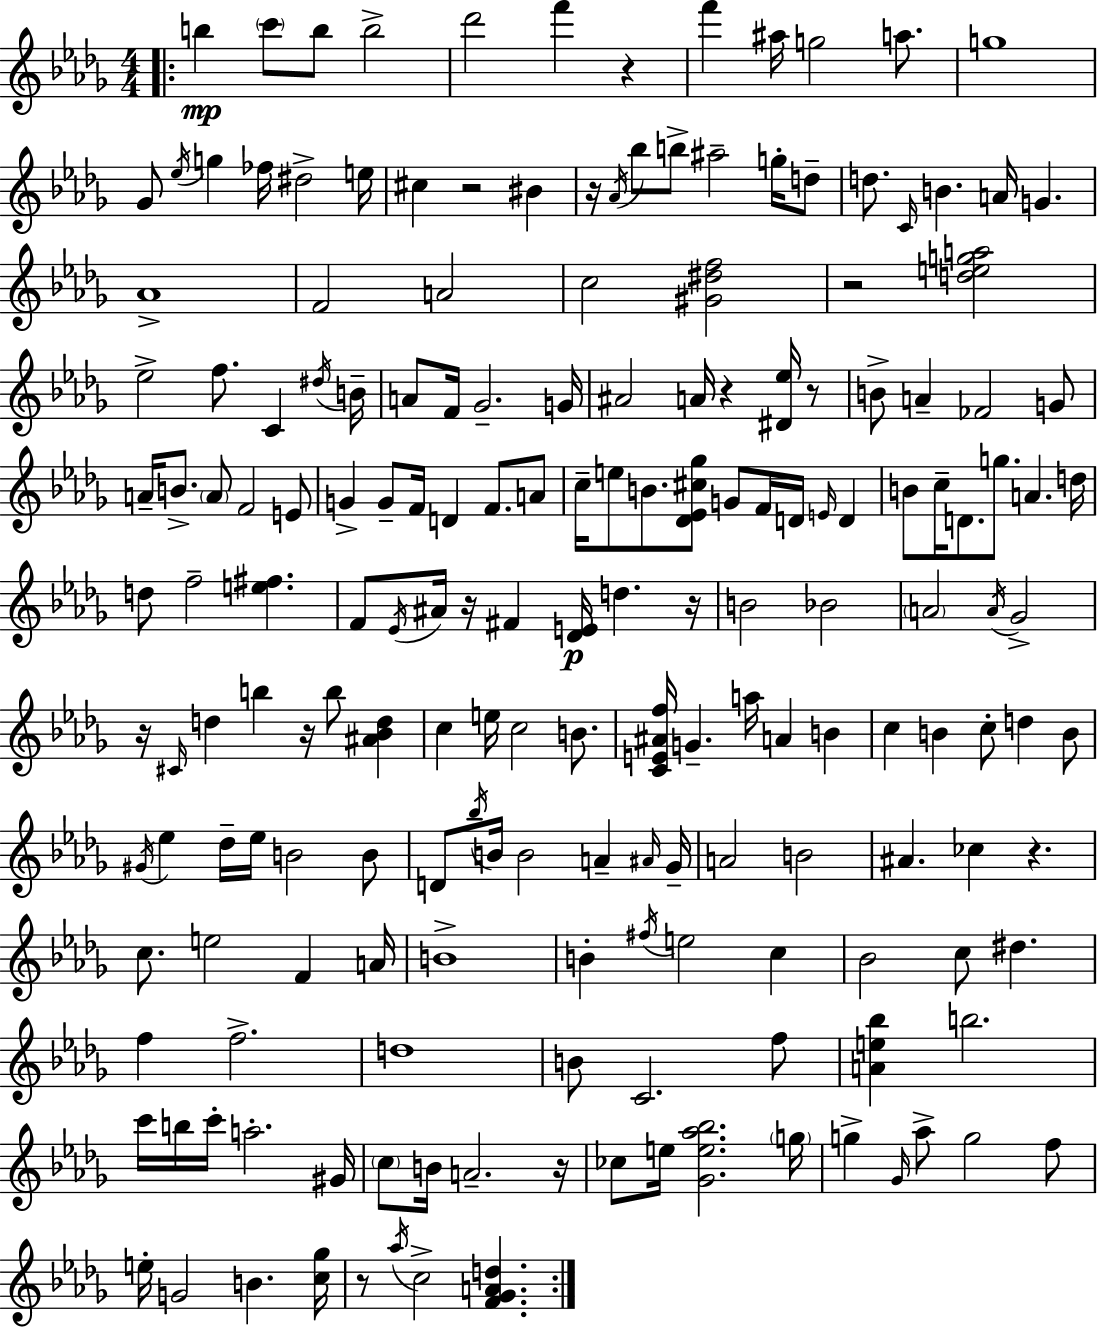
{
  \clef treble
  \numericTimeSignature
  \time 4/4
  \key bes \minor
  \repeat volta 2 { \bar ".|:" b''4\mp \parenthesize c'''8 b''8 b''2-> | des'''2 f'''4 r4 | f'''4 ais''16 g''2 a''8. | g''1 | \break ges'8 \acciaccatura { ees''16 } g''4 fes''16 dis''2-> e''16 | cis''4 r2 bis'4 | r16 \acciaccatura { aes'16 } bes''8 b''8-> ais''2-- g''16-. d''8-- | d''8. \grace { c'16 } b'4. a'16 g'4. | \break aes'1-> | f'2 a'2 | c''2 <gis' dis'' f''>2 | r2 <d'' e'' g'' a''>2 | \break ees''2-> f''8. c'4 \acciaccatura { dis''16 } b'16-- | a'8 f'16 ges'2.-- g'16 | ais'2 a'16 r4 <dis' ees''>16 r8 | b'8-> a'4-- fes'2 g'8 | \break a'16-- b'8.-> \parenthesize a'8 f'2 e'8 | g'4-> g'8-- f'16 d'4 f'8. a'8 | c''16-- e''8 b'8. <des' ees' cis'' ges''>8 g'8 f'16 d'16 \grace { e'16 } d'4 | b'8 c''16-- d'8. g''8. a'4. d''16 | \break d''8 f''2-- <e'' fis''>4. | f'8 \acciaccatura { ees'16 } ais'16 r16 fis'4 <des' e'>16\p d''4. r16 | b'2 bes'2 | \parenthesize a'2 \acciaccatura { a'16 } ges'2-> | \break r16 \grace { cis'16 } d''4 b''4 r16 b''8 <ais' bes' d''>4 | c''4 e''16 c''2 b'8. | <c' e' ais' f''>16 g'4.-- a''16 a'4 b'4 | c''4 b'4 c''8-. d''4 b'8 | \break \acciaccatura { gis'16 } ees''4 des''16-- ees''16 b'2 b'8 | d'8 \acciaccatura { bes''16 } b'16 b'2 a'4-- \grace { ais'16 } ges'16-- | a'2 b'2 | ais'4. ces''4 r4. | \break c''8. e''2 f'4 a'16 | b'1-> | b'4-. \acciaccatura { fis''16 } e''2 c''4 | bes'2 c''8 dis''4. | \break f''4 f''2.-> | d''1 | b'8 c'2. f''8 | <a' e'' bes''>4 b''2. | \break c'''16 b''16 c'''16-. a''2.-. gis'16 | \parenthesize c''8 b'16 a'2.-- r16 | ces''8 e''16 <ges' e'' aes'' bes''>2. \parenthesize g''16 | g''4-> \grace { ges'16 } aes''8-> g''2 f''8 | \break e''16-. g'2 b'4. <c'' ges''>16 | r8 \acciaccatura { aes''16 } c''2-> <f' ges' a' d''>4. | }
}